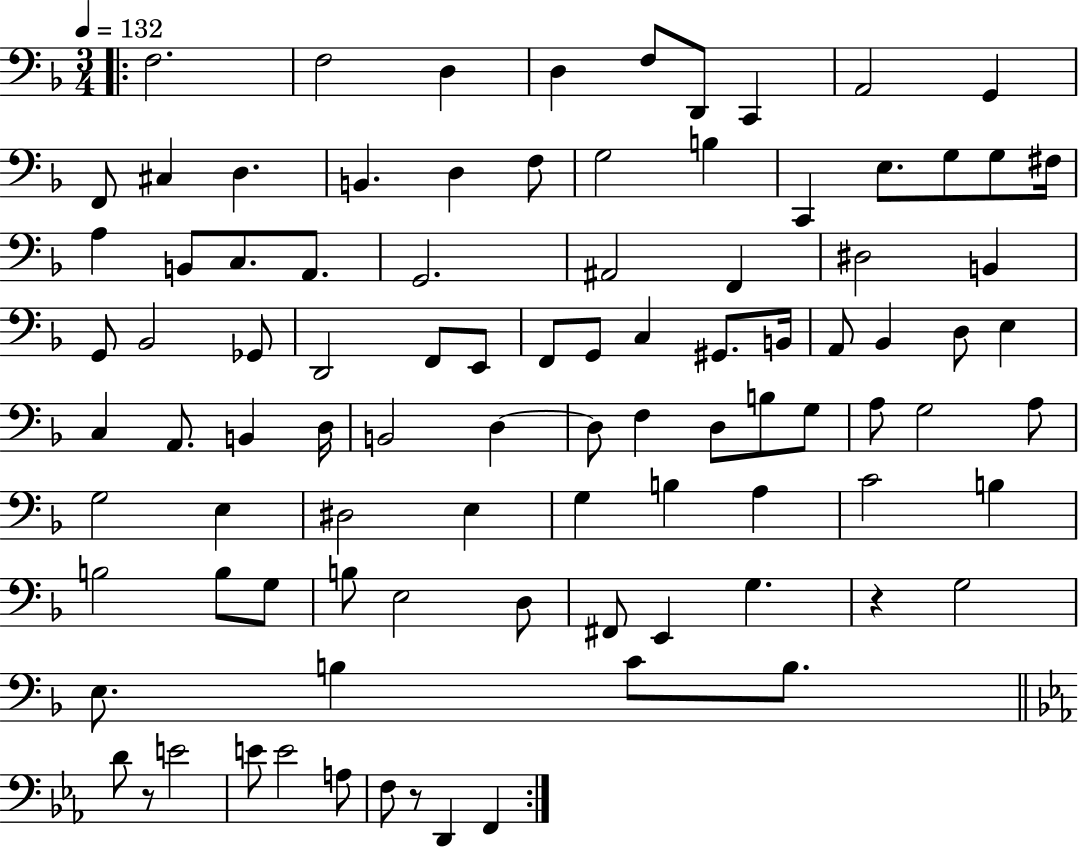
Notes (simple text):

F3/h. F3/h D3/q D3/q F3/e D2/e C2/q A2/h G2/q F2/e C#3/q D3/q. B2/q. D3/q F3/e G3/h B3/q C2/q E3/e. G3/e G3/e F#3/s A3/q B2/e C3/e. A2/e. G2/h. A#2/h F2/q D#3/h B2/q G2/e Bb2/h Gb2/e D2/h F2/e E2/e F2/e G2/e C3/q G#2/e. B2/s A2/e Bb2/q D3/e E3/q C3/q A2/e. B2/q D3/s B2/h D3/q D3/e F3/q D3/e B3/e G3/e A3/e G3/h A3/e G3/h E3/q D#3/h E3/q G3/q B3/q A3/q C4/h B3/q B3/h B3/e G3/e B3/e E3/h D3/e F#2/e E2/q G3/q. R/q G3/h E3/e. B3/q C4/e B3/e. D4/e R/e E4/h E4/e E4/h A3/e F3/e R/e D2/q F2/q